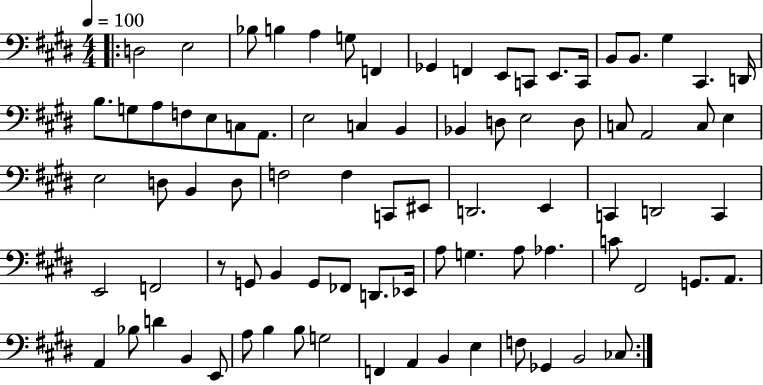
D3/h E3/h Bb3/e B3/q A3/q G3/e F2/q Gb2/q F2/q E2/e C2/e E2/e. C2/s B2/e B2/e. G#3/q C#2/q. D2/s B3/e. G3/e A3/e F3/e E3/e C3/e A2/e. E3/h C3/q B2/q Bb2/q D3/e E3/h D3/e C3/e A2/h C3/e E3/q E3/h D3/e B2/q D3/e F3/h F3/q C2/e E#2/e D2/h. E2/q C2/q D2/h C2/q E2/h F2/h R/e G2/e B2/q G2/e Fb2/e D2/e. Eb2/s A3/e G3/q. A3/e Ab3/q. C4/e F#2/h G2/e. A2/e. A2/q Bb3/e D4/q B2/q E2/e A3/e B3/q B3/e G3/h F2/q A2/q B2/q E3/q F3/e Gb2/q B2/h Cb3/e